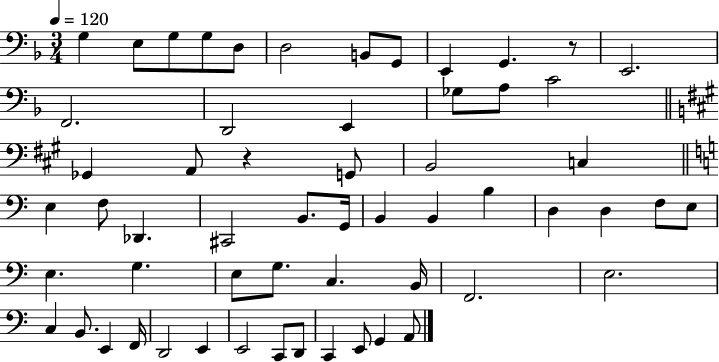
X:1
T:
M:3/4
L:1/8
Q:1/4=120
K:F clef=bass
G,2 E, G, G, D, | D,4 =B,, G,, | E,,2 G,,3 z | E,,6 |
F,,6 | D,,4 E,,2 | _G, A, C4 ||
K:A clef=bass
_G,,2 A,, z2 =G,, | B,,4 =C,2 ||
K:C clef=bass
E,2 F, _D,,3 | ^C,,4 B,,3/2 G,,/2 | B,,2 B,,2 B,2 | D,2 D,2 F, E, |
E,3 G,3 | E, G,3/2 C,3 B,,/2 | F,,6 | E,6 |
C,2 B,,3/2 E,,2 F,,/2 | D,,4 E,,2 | E,,4 C,, D,, | C,,2 E,, G,,2 A,, |]